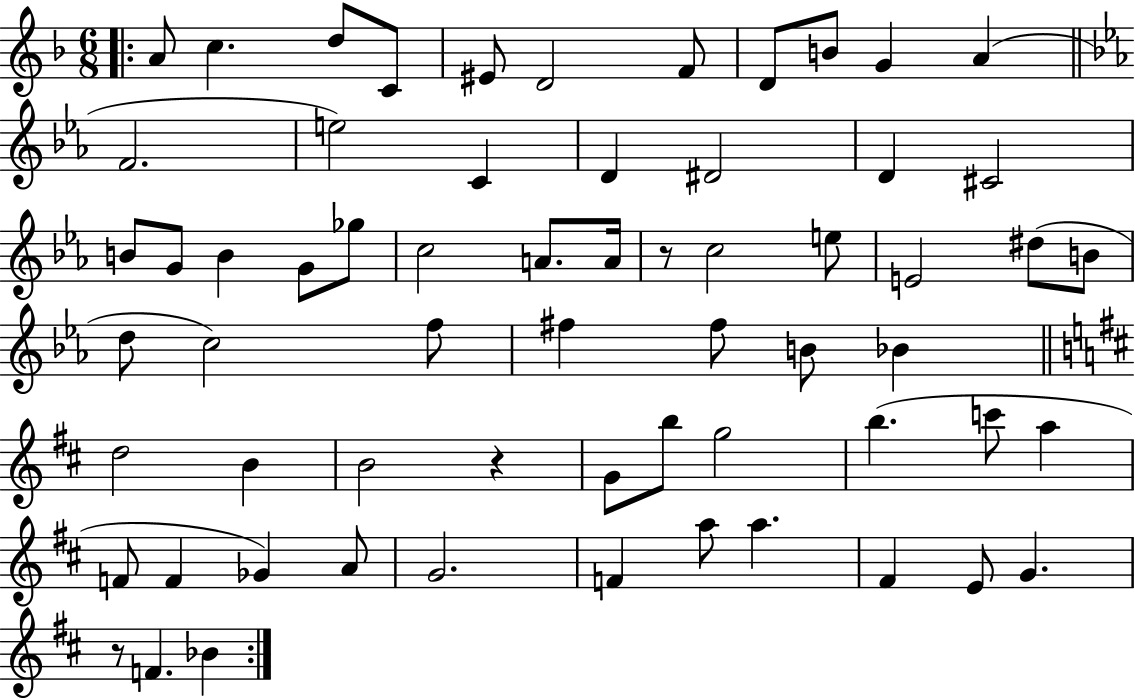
{
  \clef treble
  \numericTimeSignature
  \time 6/8
  \key f \major
  \repeat volta 2 { \bar ".|:" a'8 c''4. d''8 c'8 | eis'8 d'2 f'8 | d'8 b'8 g'4 a'4( | \bar "||" \break \key c \minor f'2. | e''2) c'4 | d'4 dis'2 | d'4 cis'2 | \break b'8 g'8 b'4 g'8 ges''8 | c''2 a'8. a'16 | r8 c''2 e''8 | e'2 dis''8( b'8 | \break d''8 c''2) f''8 | fis''4 fis''8 b'8 bes'4 | \bar "||" \break \key b \minor d''2 b'4 | b'2 r4 | g'8 b''8 g''2 | b''4.( c'''8 a''4 | \break f'8 f'4 ges'4) a'8 | g'2. | f'4 a''8 a''4. | fis'4 e'8 g'4. | \break r8 f'4. bes'4 | }
}